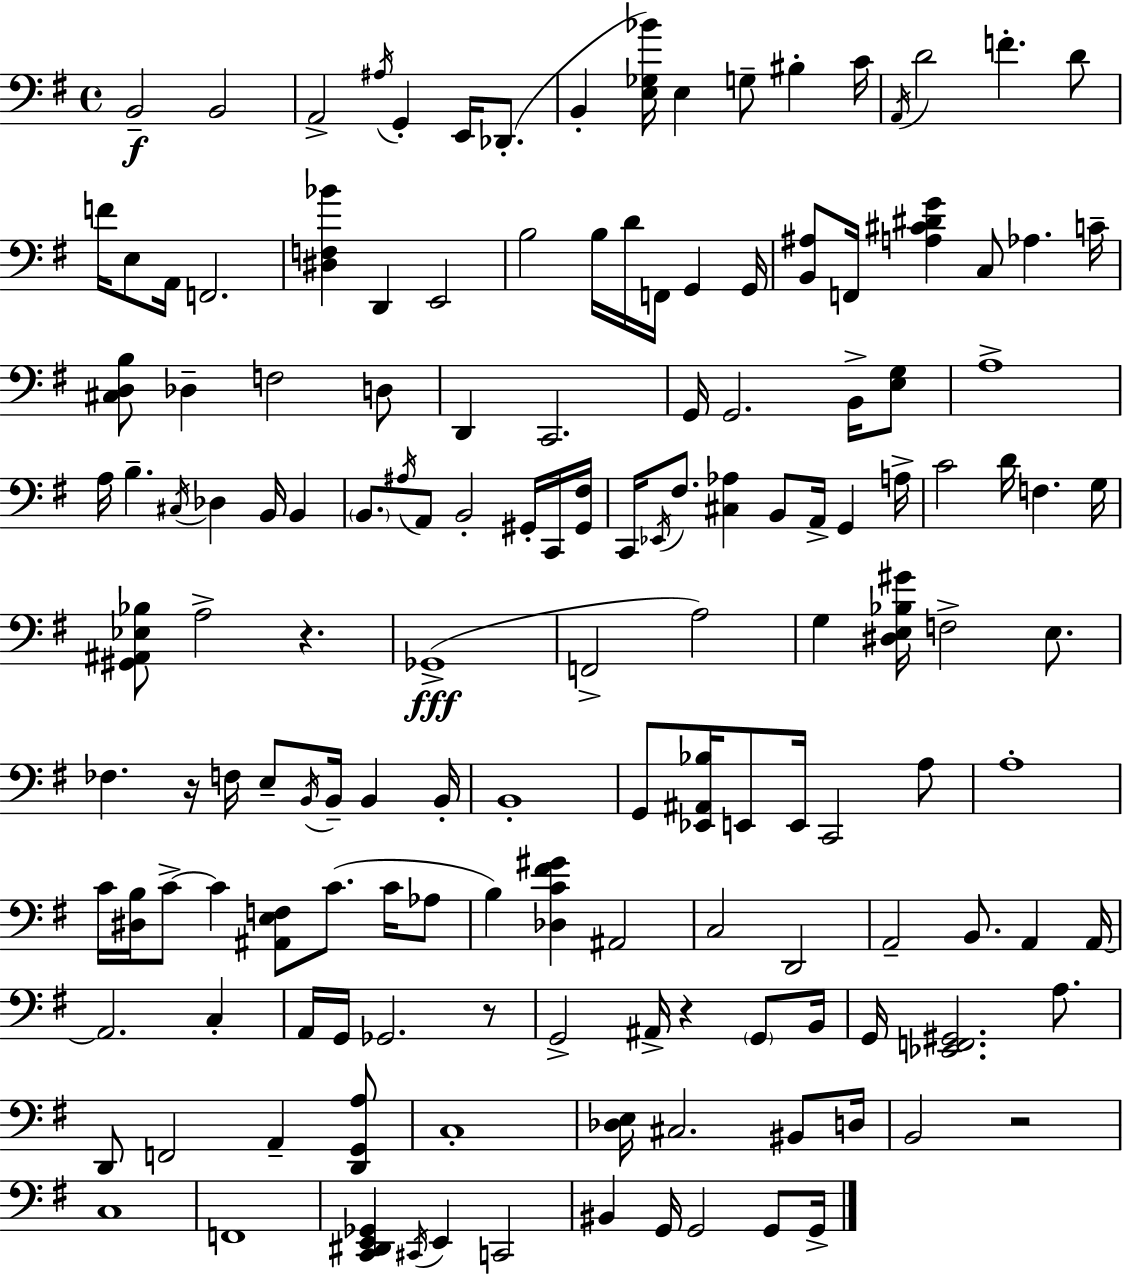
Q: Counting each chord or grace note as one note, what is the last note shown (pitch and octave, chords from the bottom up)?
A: G2